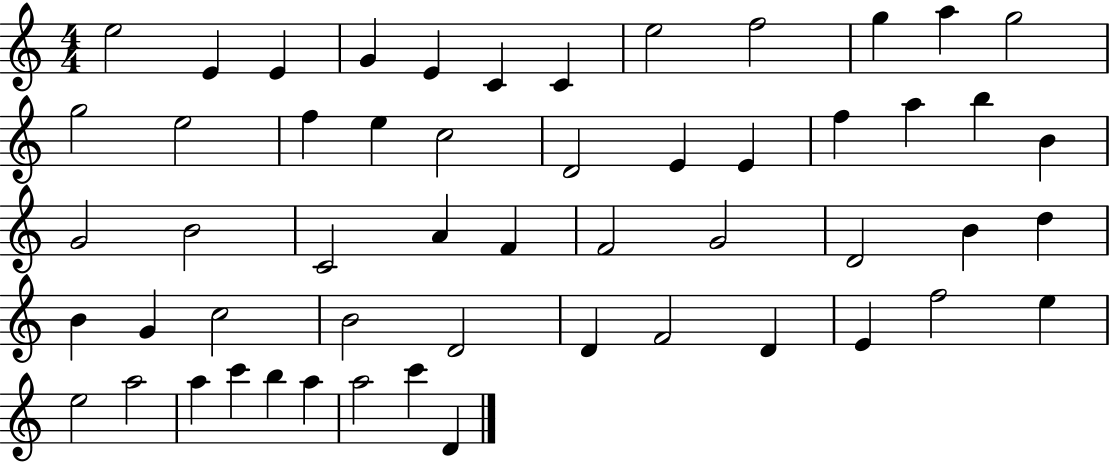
{
  \clef treble
  \numericTimeSignature
  \time 4/4
  \key c \major
  e''2 e'4 e'4 | g'4 e'4 c'4 c'4 | e''2 f''2 | g''4 a''4 g''2 | \break g''2 e''2 | f''4 e''4 c''2 | d'2 e'4 e'4 | f''4 a''4 b''4 b'4 | \break g'2 b'2 | c'2 a'4 f'4 | f'2 g'2 | d'2 b'4 d''4 | \break b'4 g'4 c''2 | b'2 d'2 | d'4 f'2 d'4 | e'4 f''2 e''4 | \break e''2 a''2 | a''4 c'''4 b''4 a''4 | a''2 c'''4 d'4 | \bar "|."
}